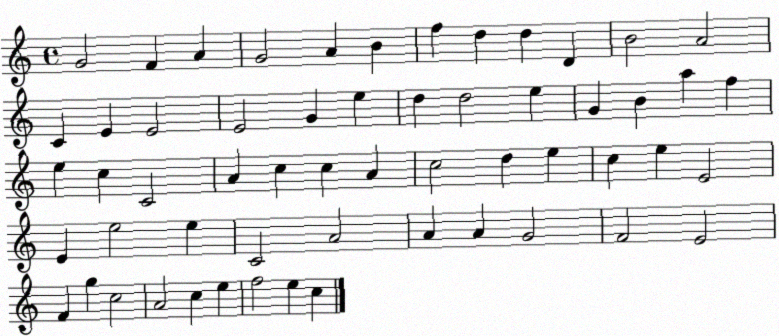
X:1
T:
M:C
L:1/8
K:C
G4 F2 A2 | G4 A2 B2 | f2 d2 d2 D2 | B4 A4 |
C2 E2 E4 | E4 G2 e2 | d2 d4 e2 | G2 B2 a2 f2 |
e2 c2 C4 | A2 c2 c2 A2 | c4 d2 e2 | c2 e2 E4 |
E2 e4 e2 | C4 A4 | A2 A2 G4 | F4 E4 |
F2 g2 c4 | A4 c2 e2 | f4 e2 c2 |]